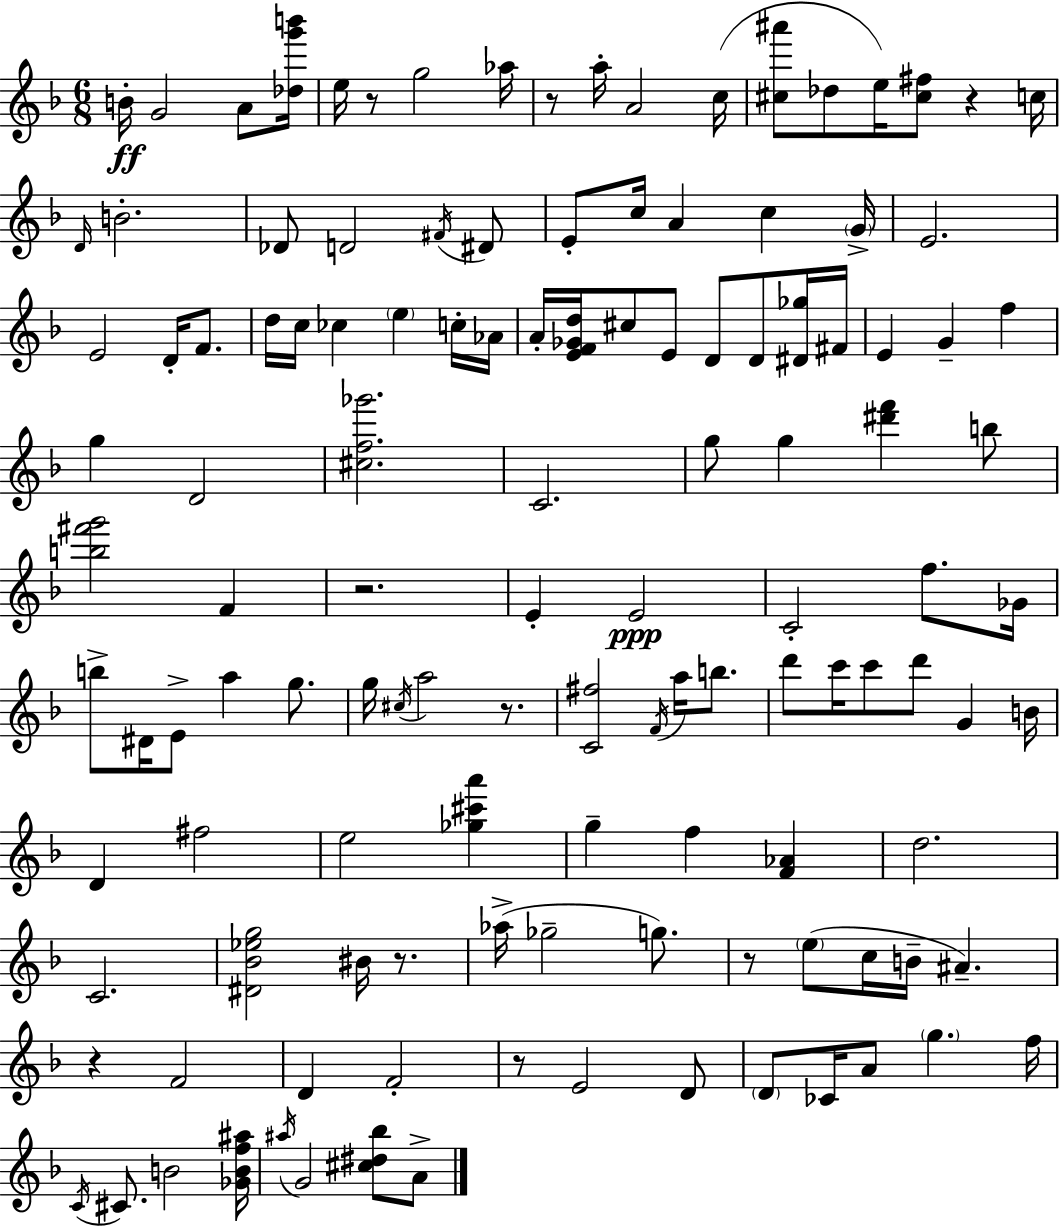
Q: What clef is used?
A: treble